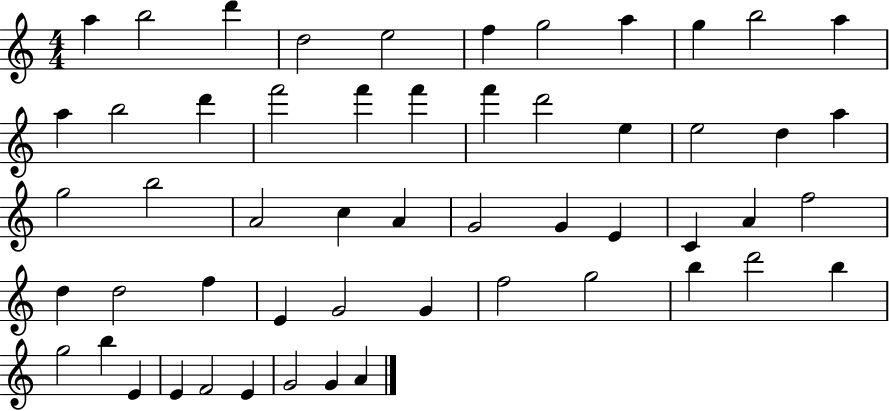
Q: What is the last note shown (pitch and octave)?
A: A4